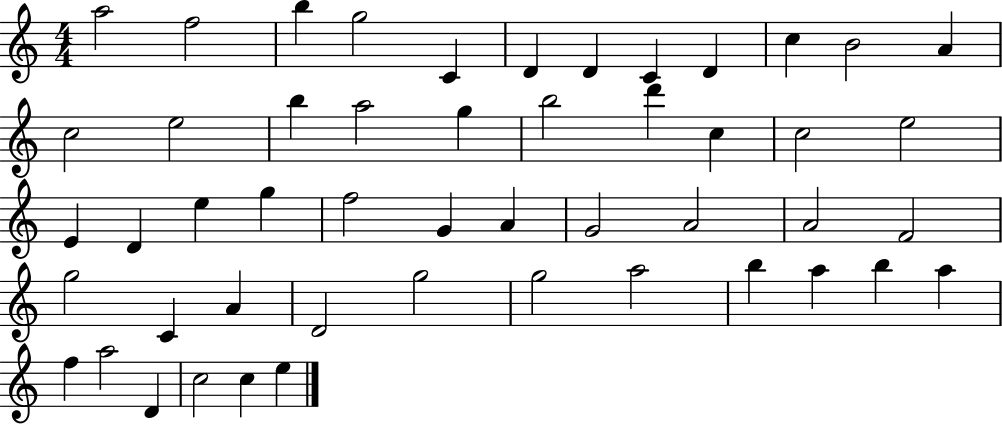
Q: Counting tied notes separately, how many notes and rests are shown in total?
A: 50